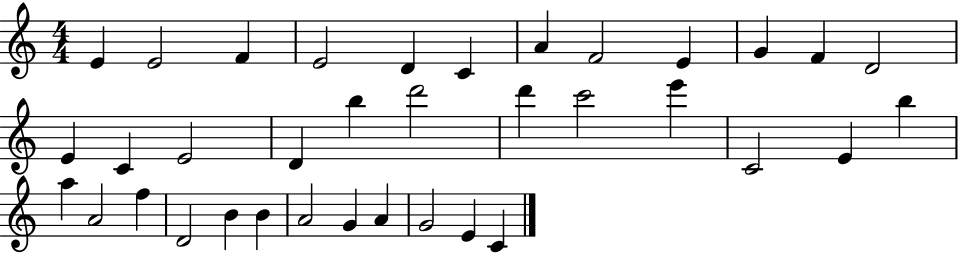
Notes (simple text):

E4/q E4/h F4/q E4/h D4/q C4/q A4/q F4/h E4/q G4/q F4/q D4/h E4/q C4/q E4/h D4/q B5/q D6/h D6/q C6/h E6/q C4/h E4/q B5/q A5/q A4/h F5/q D4/h B4/q B4/q A4/h G4/q A4/q G4/h E4/q C4/q